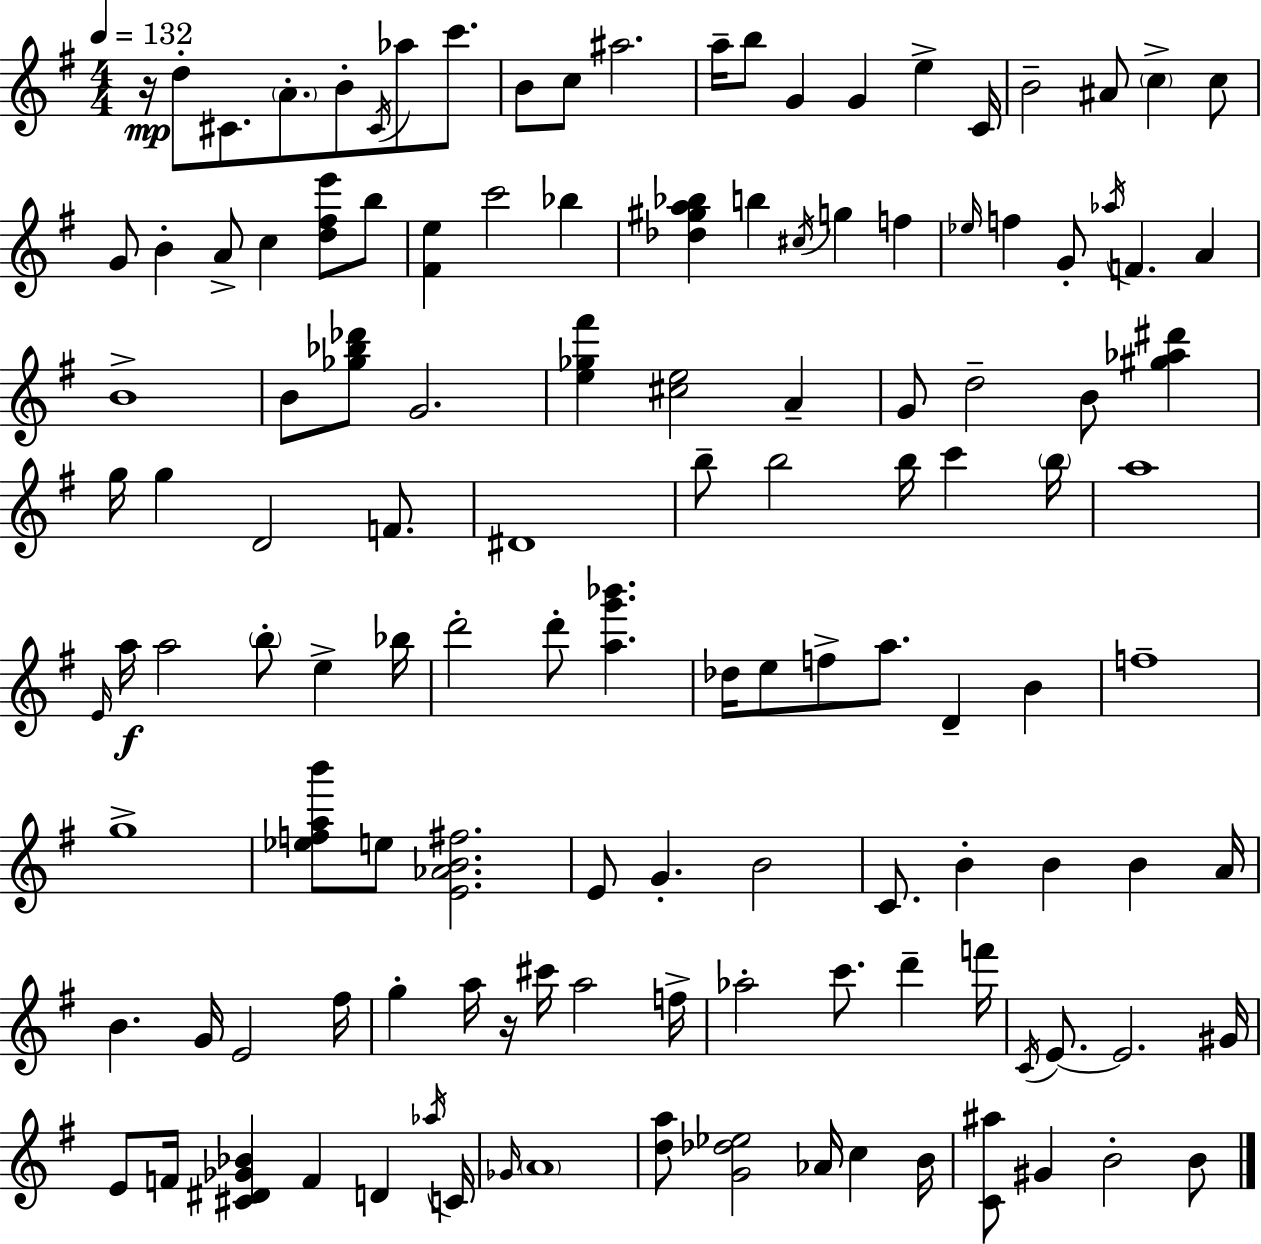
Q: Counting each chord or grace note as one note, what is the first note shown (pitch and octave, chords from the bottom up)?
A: D5